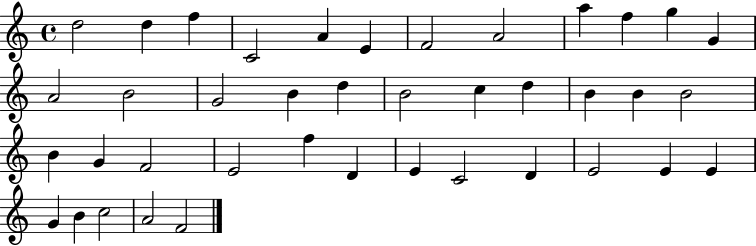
D5/h D5/q F5/q C4/h A4/q E4/q F4/h A4/h A5/q F5/q G5/q G4/q A4/h B4/h G4/h B4/q D5/q B4/h C5/q D5/q B4/q B4/q B4/h B4/q G4/q F4/h E4/h F5/q D4/q E4/q C4/h D4/q E4/h E4/q E4/q G4/q B4/q C5/h A4/h F4/h